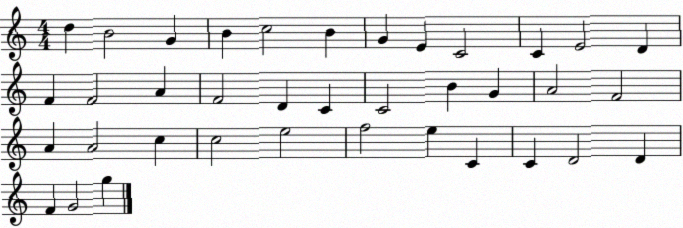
X:1
T:
M:4/4
L:1/8
K:C
d2 B4 G2 | B2 c4 B2 | G2 E2 C4 | C2 E4 D2 |
F2 F4 A2 | F4 D2 C2 | C4 B2 G2 | A4 F4 |
A2 A4 c2 | c4 e4 | f4 e2 C2 | C2 D4 D2 |
F2 G4 g2 |]